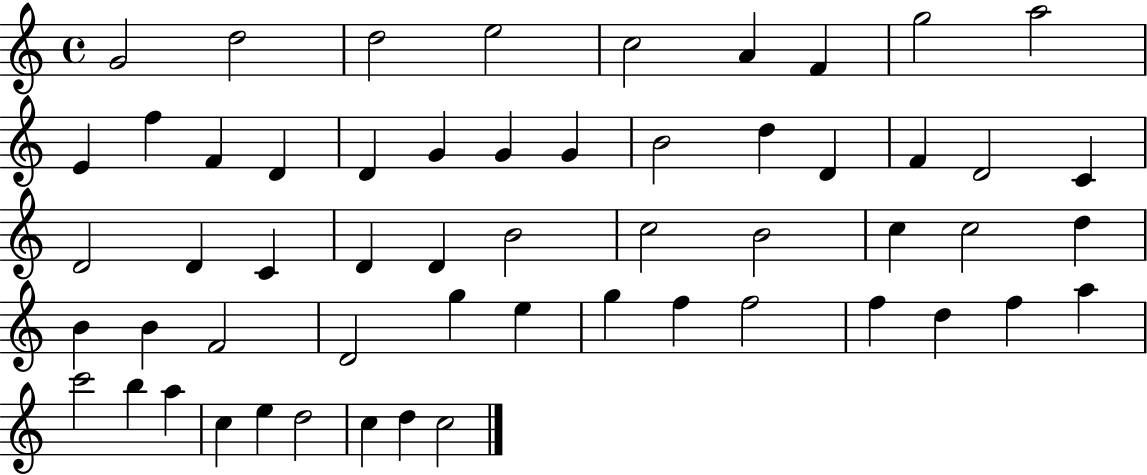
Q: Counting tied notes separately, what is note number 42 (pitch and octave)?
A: F5